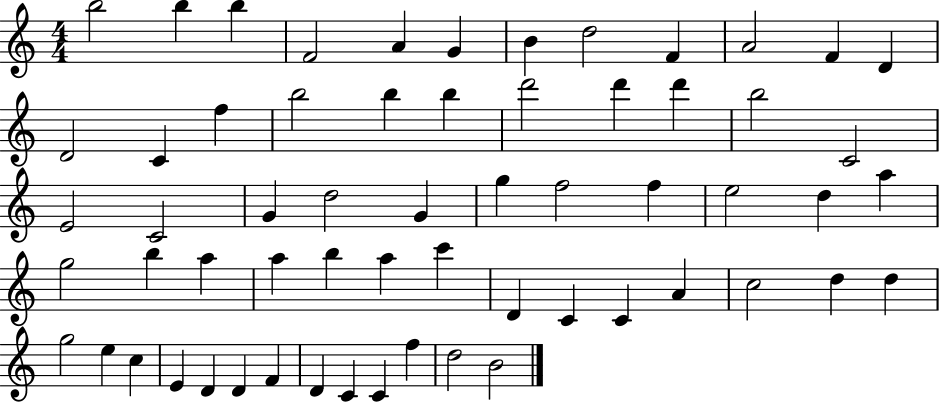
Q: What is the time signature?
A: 4/4